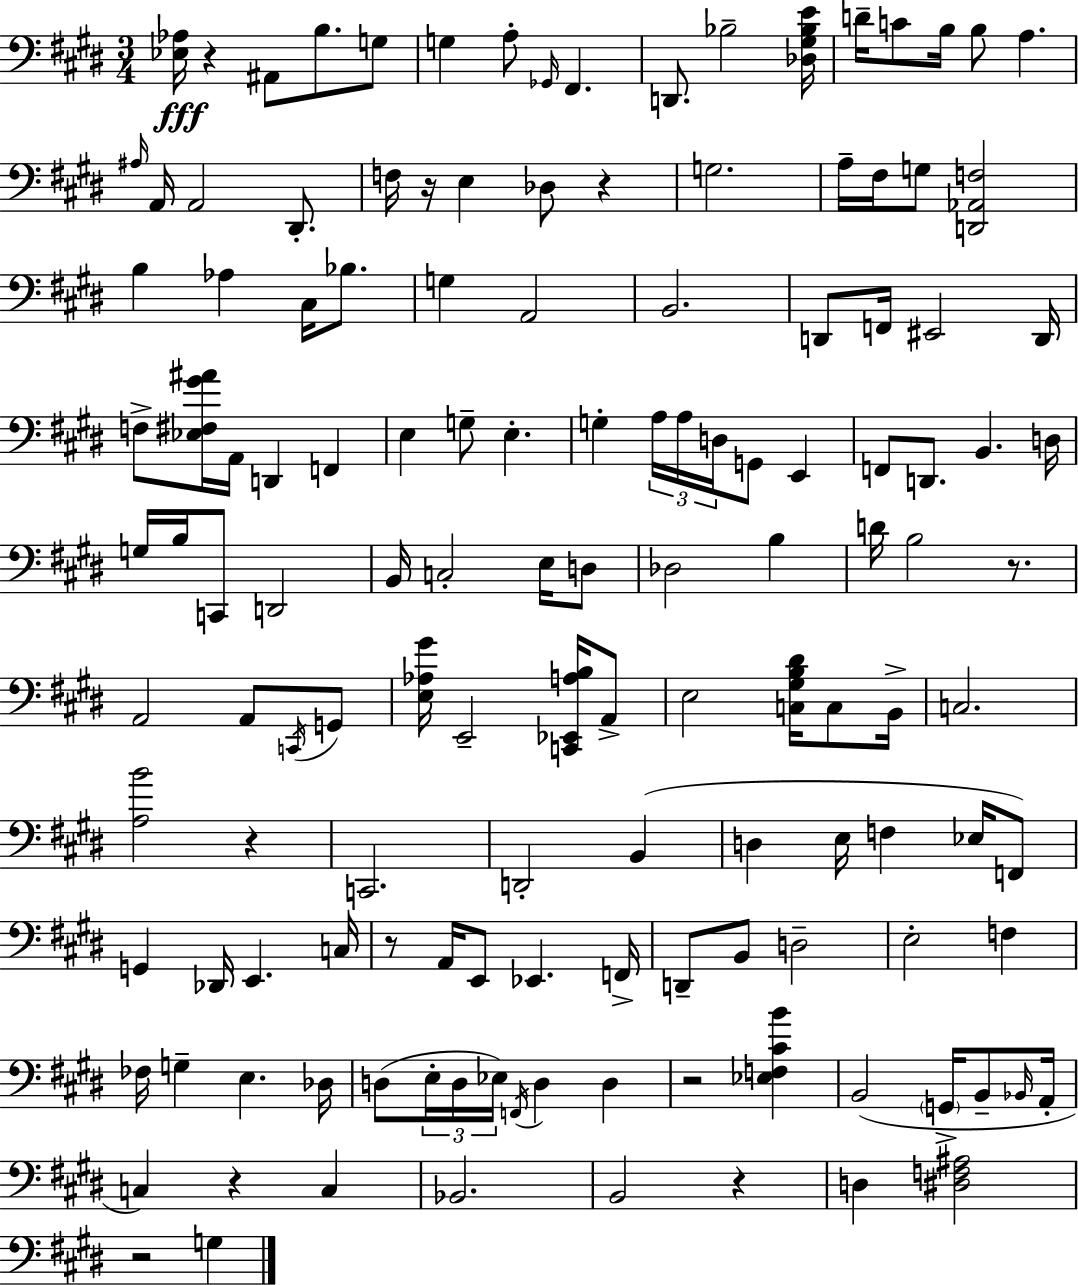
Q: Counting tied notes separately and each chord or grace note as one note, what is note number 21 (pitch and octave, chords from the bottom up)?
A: F3